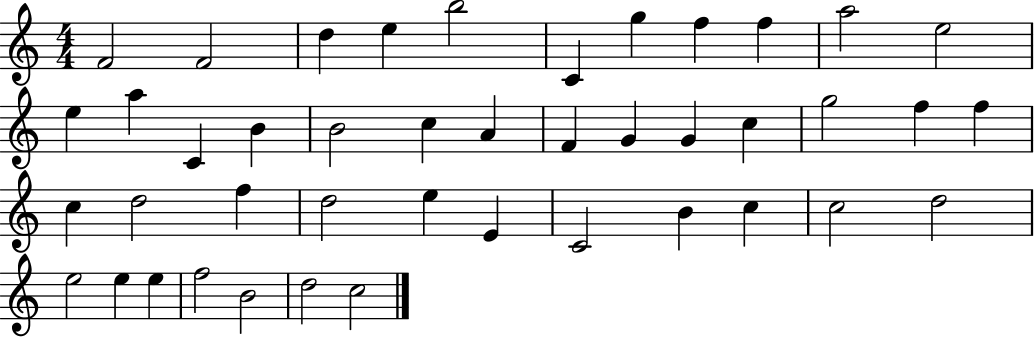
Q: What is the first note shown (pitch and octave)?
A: F4